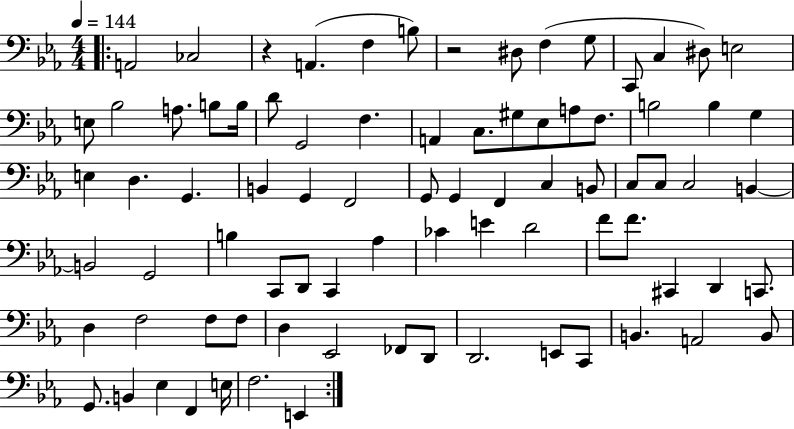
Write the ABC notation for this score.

X:1
T:
M:4/4
L:1/8
Q:1/4=144
K:Eb clef=bass
|: =A,,4 _C,4 | z2 (=A,,3 F,2 =B,) | z4 ^D, (F,2 G, | C,, C,2 ^D,) =E,4 |
=E, B,4 =A,3/2 =B, =B,/2 | D G,,4 F,3 | =A,,2 C,3/2 ^G, E, =A, F,3/2 | =B,4 =B,2 G,2 |
=E,2 D,3 G,,3 | =B,,2 G,,2 F,,4 | G,, G,,2 F,,2 C,2 =B,, | C, C, C,4 =B,,2- |
=B,,4 G,,4 | =B,2 C,, D,, C,,2 A,2 | _C2 =E2 D4 | F F3/2 ^C,,2 D,,2 =C,,3/2 |
D,2 F,4 F, F, | D,2 E,,4 _F,, D,, | D,,6 =E,, C,, | =B,,3 =A,,4 =B,, |
G,,3/2 =B,,2 E,2 F,,2 =E,/2 | F,6 =E,,2 :|